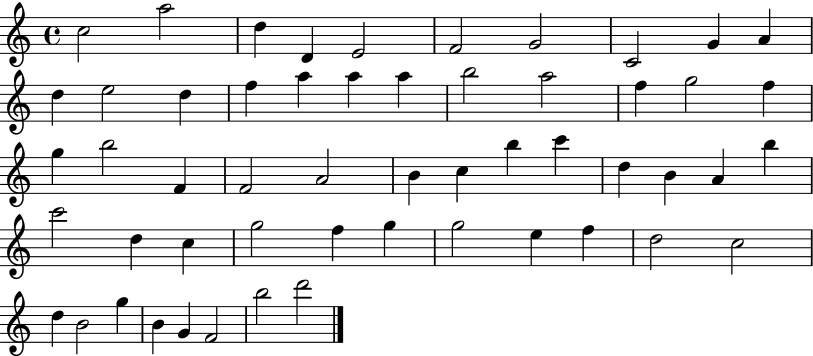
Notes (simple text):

C5/h A5/h D5/q D4/q E4/h F4/h G4/h C4/h G4/q A4/q D5/q E5/h D5/q F5/q A5/q A5/q A5/q B5/h A5/h F5/q G5/h F5/q G5/q B5/h F4/q F4/h A4/h B4/q C5/q B5/q C6/q D5/q B4/q A4/q B5/q C6/h D5/q C5/q G5/h F5/q G5/q G5/h E5/q F5/q D5/h C5/h D5/q B4/h G5/q B4/q G4/q F4/h B5/h D6/h